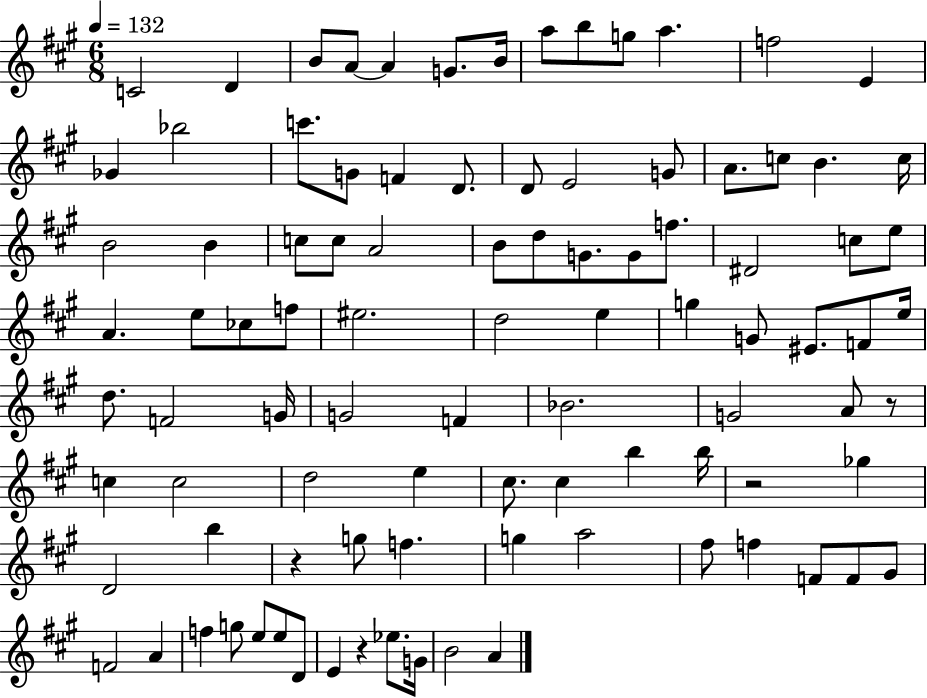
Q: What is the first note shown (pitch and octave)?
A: C4